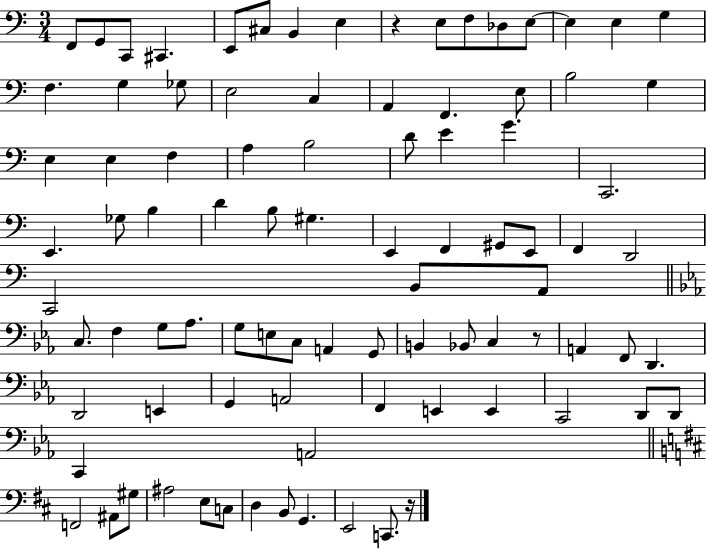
{
  \clef bass
  \numericTimeSignature
  \time 3/4
  \key c \major
  f,8 g,8 c,8 cis,4. | e,8 cis8 b,4 e4 | r4 e8 f8 des8 e8~ | e4 e4 g4 | \break f4. g4 ges8 | e2 c4 | a,4 f,4. e8 | b2 g4 | \break e4 e4 f4 | a4 b2 | d'8 e'4 g'4. | c,2. | \break e,4. ges8 b4 | d'4 b8 gis4. | e,4 f,4 gis,8 e,8 | f,4 d,2 | \break c,2 b,8 a,8 | \bar "||" \break \key ees \major c8. f4 g8 aes8. | g8 e8 c8 a,4 g,8 | b,4 bes,8 c4 r8 | a,4 f,8 d,4. | \break d,2 e,4 | g,4 a,2 | f,4 e,4 e,4 | c,2 d,8 d,8 | \break c,4 a,2 | \bar "||" \break \key b \minor f,2 ais,8 gis8 | ais2 e8 c8 | d4 b,8 g,4. | e,2 c,8. r16 | \break \bar "|."
}